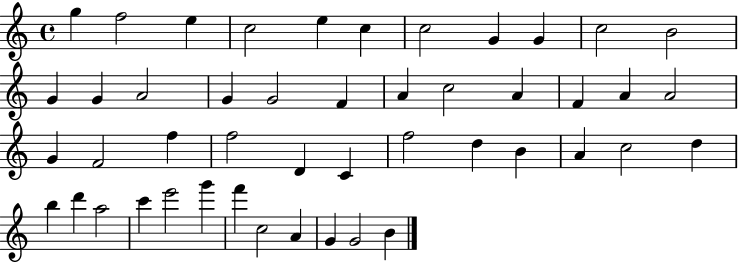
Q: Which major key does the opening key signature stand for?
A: C major